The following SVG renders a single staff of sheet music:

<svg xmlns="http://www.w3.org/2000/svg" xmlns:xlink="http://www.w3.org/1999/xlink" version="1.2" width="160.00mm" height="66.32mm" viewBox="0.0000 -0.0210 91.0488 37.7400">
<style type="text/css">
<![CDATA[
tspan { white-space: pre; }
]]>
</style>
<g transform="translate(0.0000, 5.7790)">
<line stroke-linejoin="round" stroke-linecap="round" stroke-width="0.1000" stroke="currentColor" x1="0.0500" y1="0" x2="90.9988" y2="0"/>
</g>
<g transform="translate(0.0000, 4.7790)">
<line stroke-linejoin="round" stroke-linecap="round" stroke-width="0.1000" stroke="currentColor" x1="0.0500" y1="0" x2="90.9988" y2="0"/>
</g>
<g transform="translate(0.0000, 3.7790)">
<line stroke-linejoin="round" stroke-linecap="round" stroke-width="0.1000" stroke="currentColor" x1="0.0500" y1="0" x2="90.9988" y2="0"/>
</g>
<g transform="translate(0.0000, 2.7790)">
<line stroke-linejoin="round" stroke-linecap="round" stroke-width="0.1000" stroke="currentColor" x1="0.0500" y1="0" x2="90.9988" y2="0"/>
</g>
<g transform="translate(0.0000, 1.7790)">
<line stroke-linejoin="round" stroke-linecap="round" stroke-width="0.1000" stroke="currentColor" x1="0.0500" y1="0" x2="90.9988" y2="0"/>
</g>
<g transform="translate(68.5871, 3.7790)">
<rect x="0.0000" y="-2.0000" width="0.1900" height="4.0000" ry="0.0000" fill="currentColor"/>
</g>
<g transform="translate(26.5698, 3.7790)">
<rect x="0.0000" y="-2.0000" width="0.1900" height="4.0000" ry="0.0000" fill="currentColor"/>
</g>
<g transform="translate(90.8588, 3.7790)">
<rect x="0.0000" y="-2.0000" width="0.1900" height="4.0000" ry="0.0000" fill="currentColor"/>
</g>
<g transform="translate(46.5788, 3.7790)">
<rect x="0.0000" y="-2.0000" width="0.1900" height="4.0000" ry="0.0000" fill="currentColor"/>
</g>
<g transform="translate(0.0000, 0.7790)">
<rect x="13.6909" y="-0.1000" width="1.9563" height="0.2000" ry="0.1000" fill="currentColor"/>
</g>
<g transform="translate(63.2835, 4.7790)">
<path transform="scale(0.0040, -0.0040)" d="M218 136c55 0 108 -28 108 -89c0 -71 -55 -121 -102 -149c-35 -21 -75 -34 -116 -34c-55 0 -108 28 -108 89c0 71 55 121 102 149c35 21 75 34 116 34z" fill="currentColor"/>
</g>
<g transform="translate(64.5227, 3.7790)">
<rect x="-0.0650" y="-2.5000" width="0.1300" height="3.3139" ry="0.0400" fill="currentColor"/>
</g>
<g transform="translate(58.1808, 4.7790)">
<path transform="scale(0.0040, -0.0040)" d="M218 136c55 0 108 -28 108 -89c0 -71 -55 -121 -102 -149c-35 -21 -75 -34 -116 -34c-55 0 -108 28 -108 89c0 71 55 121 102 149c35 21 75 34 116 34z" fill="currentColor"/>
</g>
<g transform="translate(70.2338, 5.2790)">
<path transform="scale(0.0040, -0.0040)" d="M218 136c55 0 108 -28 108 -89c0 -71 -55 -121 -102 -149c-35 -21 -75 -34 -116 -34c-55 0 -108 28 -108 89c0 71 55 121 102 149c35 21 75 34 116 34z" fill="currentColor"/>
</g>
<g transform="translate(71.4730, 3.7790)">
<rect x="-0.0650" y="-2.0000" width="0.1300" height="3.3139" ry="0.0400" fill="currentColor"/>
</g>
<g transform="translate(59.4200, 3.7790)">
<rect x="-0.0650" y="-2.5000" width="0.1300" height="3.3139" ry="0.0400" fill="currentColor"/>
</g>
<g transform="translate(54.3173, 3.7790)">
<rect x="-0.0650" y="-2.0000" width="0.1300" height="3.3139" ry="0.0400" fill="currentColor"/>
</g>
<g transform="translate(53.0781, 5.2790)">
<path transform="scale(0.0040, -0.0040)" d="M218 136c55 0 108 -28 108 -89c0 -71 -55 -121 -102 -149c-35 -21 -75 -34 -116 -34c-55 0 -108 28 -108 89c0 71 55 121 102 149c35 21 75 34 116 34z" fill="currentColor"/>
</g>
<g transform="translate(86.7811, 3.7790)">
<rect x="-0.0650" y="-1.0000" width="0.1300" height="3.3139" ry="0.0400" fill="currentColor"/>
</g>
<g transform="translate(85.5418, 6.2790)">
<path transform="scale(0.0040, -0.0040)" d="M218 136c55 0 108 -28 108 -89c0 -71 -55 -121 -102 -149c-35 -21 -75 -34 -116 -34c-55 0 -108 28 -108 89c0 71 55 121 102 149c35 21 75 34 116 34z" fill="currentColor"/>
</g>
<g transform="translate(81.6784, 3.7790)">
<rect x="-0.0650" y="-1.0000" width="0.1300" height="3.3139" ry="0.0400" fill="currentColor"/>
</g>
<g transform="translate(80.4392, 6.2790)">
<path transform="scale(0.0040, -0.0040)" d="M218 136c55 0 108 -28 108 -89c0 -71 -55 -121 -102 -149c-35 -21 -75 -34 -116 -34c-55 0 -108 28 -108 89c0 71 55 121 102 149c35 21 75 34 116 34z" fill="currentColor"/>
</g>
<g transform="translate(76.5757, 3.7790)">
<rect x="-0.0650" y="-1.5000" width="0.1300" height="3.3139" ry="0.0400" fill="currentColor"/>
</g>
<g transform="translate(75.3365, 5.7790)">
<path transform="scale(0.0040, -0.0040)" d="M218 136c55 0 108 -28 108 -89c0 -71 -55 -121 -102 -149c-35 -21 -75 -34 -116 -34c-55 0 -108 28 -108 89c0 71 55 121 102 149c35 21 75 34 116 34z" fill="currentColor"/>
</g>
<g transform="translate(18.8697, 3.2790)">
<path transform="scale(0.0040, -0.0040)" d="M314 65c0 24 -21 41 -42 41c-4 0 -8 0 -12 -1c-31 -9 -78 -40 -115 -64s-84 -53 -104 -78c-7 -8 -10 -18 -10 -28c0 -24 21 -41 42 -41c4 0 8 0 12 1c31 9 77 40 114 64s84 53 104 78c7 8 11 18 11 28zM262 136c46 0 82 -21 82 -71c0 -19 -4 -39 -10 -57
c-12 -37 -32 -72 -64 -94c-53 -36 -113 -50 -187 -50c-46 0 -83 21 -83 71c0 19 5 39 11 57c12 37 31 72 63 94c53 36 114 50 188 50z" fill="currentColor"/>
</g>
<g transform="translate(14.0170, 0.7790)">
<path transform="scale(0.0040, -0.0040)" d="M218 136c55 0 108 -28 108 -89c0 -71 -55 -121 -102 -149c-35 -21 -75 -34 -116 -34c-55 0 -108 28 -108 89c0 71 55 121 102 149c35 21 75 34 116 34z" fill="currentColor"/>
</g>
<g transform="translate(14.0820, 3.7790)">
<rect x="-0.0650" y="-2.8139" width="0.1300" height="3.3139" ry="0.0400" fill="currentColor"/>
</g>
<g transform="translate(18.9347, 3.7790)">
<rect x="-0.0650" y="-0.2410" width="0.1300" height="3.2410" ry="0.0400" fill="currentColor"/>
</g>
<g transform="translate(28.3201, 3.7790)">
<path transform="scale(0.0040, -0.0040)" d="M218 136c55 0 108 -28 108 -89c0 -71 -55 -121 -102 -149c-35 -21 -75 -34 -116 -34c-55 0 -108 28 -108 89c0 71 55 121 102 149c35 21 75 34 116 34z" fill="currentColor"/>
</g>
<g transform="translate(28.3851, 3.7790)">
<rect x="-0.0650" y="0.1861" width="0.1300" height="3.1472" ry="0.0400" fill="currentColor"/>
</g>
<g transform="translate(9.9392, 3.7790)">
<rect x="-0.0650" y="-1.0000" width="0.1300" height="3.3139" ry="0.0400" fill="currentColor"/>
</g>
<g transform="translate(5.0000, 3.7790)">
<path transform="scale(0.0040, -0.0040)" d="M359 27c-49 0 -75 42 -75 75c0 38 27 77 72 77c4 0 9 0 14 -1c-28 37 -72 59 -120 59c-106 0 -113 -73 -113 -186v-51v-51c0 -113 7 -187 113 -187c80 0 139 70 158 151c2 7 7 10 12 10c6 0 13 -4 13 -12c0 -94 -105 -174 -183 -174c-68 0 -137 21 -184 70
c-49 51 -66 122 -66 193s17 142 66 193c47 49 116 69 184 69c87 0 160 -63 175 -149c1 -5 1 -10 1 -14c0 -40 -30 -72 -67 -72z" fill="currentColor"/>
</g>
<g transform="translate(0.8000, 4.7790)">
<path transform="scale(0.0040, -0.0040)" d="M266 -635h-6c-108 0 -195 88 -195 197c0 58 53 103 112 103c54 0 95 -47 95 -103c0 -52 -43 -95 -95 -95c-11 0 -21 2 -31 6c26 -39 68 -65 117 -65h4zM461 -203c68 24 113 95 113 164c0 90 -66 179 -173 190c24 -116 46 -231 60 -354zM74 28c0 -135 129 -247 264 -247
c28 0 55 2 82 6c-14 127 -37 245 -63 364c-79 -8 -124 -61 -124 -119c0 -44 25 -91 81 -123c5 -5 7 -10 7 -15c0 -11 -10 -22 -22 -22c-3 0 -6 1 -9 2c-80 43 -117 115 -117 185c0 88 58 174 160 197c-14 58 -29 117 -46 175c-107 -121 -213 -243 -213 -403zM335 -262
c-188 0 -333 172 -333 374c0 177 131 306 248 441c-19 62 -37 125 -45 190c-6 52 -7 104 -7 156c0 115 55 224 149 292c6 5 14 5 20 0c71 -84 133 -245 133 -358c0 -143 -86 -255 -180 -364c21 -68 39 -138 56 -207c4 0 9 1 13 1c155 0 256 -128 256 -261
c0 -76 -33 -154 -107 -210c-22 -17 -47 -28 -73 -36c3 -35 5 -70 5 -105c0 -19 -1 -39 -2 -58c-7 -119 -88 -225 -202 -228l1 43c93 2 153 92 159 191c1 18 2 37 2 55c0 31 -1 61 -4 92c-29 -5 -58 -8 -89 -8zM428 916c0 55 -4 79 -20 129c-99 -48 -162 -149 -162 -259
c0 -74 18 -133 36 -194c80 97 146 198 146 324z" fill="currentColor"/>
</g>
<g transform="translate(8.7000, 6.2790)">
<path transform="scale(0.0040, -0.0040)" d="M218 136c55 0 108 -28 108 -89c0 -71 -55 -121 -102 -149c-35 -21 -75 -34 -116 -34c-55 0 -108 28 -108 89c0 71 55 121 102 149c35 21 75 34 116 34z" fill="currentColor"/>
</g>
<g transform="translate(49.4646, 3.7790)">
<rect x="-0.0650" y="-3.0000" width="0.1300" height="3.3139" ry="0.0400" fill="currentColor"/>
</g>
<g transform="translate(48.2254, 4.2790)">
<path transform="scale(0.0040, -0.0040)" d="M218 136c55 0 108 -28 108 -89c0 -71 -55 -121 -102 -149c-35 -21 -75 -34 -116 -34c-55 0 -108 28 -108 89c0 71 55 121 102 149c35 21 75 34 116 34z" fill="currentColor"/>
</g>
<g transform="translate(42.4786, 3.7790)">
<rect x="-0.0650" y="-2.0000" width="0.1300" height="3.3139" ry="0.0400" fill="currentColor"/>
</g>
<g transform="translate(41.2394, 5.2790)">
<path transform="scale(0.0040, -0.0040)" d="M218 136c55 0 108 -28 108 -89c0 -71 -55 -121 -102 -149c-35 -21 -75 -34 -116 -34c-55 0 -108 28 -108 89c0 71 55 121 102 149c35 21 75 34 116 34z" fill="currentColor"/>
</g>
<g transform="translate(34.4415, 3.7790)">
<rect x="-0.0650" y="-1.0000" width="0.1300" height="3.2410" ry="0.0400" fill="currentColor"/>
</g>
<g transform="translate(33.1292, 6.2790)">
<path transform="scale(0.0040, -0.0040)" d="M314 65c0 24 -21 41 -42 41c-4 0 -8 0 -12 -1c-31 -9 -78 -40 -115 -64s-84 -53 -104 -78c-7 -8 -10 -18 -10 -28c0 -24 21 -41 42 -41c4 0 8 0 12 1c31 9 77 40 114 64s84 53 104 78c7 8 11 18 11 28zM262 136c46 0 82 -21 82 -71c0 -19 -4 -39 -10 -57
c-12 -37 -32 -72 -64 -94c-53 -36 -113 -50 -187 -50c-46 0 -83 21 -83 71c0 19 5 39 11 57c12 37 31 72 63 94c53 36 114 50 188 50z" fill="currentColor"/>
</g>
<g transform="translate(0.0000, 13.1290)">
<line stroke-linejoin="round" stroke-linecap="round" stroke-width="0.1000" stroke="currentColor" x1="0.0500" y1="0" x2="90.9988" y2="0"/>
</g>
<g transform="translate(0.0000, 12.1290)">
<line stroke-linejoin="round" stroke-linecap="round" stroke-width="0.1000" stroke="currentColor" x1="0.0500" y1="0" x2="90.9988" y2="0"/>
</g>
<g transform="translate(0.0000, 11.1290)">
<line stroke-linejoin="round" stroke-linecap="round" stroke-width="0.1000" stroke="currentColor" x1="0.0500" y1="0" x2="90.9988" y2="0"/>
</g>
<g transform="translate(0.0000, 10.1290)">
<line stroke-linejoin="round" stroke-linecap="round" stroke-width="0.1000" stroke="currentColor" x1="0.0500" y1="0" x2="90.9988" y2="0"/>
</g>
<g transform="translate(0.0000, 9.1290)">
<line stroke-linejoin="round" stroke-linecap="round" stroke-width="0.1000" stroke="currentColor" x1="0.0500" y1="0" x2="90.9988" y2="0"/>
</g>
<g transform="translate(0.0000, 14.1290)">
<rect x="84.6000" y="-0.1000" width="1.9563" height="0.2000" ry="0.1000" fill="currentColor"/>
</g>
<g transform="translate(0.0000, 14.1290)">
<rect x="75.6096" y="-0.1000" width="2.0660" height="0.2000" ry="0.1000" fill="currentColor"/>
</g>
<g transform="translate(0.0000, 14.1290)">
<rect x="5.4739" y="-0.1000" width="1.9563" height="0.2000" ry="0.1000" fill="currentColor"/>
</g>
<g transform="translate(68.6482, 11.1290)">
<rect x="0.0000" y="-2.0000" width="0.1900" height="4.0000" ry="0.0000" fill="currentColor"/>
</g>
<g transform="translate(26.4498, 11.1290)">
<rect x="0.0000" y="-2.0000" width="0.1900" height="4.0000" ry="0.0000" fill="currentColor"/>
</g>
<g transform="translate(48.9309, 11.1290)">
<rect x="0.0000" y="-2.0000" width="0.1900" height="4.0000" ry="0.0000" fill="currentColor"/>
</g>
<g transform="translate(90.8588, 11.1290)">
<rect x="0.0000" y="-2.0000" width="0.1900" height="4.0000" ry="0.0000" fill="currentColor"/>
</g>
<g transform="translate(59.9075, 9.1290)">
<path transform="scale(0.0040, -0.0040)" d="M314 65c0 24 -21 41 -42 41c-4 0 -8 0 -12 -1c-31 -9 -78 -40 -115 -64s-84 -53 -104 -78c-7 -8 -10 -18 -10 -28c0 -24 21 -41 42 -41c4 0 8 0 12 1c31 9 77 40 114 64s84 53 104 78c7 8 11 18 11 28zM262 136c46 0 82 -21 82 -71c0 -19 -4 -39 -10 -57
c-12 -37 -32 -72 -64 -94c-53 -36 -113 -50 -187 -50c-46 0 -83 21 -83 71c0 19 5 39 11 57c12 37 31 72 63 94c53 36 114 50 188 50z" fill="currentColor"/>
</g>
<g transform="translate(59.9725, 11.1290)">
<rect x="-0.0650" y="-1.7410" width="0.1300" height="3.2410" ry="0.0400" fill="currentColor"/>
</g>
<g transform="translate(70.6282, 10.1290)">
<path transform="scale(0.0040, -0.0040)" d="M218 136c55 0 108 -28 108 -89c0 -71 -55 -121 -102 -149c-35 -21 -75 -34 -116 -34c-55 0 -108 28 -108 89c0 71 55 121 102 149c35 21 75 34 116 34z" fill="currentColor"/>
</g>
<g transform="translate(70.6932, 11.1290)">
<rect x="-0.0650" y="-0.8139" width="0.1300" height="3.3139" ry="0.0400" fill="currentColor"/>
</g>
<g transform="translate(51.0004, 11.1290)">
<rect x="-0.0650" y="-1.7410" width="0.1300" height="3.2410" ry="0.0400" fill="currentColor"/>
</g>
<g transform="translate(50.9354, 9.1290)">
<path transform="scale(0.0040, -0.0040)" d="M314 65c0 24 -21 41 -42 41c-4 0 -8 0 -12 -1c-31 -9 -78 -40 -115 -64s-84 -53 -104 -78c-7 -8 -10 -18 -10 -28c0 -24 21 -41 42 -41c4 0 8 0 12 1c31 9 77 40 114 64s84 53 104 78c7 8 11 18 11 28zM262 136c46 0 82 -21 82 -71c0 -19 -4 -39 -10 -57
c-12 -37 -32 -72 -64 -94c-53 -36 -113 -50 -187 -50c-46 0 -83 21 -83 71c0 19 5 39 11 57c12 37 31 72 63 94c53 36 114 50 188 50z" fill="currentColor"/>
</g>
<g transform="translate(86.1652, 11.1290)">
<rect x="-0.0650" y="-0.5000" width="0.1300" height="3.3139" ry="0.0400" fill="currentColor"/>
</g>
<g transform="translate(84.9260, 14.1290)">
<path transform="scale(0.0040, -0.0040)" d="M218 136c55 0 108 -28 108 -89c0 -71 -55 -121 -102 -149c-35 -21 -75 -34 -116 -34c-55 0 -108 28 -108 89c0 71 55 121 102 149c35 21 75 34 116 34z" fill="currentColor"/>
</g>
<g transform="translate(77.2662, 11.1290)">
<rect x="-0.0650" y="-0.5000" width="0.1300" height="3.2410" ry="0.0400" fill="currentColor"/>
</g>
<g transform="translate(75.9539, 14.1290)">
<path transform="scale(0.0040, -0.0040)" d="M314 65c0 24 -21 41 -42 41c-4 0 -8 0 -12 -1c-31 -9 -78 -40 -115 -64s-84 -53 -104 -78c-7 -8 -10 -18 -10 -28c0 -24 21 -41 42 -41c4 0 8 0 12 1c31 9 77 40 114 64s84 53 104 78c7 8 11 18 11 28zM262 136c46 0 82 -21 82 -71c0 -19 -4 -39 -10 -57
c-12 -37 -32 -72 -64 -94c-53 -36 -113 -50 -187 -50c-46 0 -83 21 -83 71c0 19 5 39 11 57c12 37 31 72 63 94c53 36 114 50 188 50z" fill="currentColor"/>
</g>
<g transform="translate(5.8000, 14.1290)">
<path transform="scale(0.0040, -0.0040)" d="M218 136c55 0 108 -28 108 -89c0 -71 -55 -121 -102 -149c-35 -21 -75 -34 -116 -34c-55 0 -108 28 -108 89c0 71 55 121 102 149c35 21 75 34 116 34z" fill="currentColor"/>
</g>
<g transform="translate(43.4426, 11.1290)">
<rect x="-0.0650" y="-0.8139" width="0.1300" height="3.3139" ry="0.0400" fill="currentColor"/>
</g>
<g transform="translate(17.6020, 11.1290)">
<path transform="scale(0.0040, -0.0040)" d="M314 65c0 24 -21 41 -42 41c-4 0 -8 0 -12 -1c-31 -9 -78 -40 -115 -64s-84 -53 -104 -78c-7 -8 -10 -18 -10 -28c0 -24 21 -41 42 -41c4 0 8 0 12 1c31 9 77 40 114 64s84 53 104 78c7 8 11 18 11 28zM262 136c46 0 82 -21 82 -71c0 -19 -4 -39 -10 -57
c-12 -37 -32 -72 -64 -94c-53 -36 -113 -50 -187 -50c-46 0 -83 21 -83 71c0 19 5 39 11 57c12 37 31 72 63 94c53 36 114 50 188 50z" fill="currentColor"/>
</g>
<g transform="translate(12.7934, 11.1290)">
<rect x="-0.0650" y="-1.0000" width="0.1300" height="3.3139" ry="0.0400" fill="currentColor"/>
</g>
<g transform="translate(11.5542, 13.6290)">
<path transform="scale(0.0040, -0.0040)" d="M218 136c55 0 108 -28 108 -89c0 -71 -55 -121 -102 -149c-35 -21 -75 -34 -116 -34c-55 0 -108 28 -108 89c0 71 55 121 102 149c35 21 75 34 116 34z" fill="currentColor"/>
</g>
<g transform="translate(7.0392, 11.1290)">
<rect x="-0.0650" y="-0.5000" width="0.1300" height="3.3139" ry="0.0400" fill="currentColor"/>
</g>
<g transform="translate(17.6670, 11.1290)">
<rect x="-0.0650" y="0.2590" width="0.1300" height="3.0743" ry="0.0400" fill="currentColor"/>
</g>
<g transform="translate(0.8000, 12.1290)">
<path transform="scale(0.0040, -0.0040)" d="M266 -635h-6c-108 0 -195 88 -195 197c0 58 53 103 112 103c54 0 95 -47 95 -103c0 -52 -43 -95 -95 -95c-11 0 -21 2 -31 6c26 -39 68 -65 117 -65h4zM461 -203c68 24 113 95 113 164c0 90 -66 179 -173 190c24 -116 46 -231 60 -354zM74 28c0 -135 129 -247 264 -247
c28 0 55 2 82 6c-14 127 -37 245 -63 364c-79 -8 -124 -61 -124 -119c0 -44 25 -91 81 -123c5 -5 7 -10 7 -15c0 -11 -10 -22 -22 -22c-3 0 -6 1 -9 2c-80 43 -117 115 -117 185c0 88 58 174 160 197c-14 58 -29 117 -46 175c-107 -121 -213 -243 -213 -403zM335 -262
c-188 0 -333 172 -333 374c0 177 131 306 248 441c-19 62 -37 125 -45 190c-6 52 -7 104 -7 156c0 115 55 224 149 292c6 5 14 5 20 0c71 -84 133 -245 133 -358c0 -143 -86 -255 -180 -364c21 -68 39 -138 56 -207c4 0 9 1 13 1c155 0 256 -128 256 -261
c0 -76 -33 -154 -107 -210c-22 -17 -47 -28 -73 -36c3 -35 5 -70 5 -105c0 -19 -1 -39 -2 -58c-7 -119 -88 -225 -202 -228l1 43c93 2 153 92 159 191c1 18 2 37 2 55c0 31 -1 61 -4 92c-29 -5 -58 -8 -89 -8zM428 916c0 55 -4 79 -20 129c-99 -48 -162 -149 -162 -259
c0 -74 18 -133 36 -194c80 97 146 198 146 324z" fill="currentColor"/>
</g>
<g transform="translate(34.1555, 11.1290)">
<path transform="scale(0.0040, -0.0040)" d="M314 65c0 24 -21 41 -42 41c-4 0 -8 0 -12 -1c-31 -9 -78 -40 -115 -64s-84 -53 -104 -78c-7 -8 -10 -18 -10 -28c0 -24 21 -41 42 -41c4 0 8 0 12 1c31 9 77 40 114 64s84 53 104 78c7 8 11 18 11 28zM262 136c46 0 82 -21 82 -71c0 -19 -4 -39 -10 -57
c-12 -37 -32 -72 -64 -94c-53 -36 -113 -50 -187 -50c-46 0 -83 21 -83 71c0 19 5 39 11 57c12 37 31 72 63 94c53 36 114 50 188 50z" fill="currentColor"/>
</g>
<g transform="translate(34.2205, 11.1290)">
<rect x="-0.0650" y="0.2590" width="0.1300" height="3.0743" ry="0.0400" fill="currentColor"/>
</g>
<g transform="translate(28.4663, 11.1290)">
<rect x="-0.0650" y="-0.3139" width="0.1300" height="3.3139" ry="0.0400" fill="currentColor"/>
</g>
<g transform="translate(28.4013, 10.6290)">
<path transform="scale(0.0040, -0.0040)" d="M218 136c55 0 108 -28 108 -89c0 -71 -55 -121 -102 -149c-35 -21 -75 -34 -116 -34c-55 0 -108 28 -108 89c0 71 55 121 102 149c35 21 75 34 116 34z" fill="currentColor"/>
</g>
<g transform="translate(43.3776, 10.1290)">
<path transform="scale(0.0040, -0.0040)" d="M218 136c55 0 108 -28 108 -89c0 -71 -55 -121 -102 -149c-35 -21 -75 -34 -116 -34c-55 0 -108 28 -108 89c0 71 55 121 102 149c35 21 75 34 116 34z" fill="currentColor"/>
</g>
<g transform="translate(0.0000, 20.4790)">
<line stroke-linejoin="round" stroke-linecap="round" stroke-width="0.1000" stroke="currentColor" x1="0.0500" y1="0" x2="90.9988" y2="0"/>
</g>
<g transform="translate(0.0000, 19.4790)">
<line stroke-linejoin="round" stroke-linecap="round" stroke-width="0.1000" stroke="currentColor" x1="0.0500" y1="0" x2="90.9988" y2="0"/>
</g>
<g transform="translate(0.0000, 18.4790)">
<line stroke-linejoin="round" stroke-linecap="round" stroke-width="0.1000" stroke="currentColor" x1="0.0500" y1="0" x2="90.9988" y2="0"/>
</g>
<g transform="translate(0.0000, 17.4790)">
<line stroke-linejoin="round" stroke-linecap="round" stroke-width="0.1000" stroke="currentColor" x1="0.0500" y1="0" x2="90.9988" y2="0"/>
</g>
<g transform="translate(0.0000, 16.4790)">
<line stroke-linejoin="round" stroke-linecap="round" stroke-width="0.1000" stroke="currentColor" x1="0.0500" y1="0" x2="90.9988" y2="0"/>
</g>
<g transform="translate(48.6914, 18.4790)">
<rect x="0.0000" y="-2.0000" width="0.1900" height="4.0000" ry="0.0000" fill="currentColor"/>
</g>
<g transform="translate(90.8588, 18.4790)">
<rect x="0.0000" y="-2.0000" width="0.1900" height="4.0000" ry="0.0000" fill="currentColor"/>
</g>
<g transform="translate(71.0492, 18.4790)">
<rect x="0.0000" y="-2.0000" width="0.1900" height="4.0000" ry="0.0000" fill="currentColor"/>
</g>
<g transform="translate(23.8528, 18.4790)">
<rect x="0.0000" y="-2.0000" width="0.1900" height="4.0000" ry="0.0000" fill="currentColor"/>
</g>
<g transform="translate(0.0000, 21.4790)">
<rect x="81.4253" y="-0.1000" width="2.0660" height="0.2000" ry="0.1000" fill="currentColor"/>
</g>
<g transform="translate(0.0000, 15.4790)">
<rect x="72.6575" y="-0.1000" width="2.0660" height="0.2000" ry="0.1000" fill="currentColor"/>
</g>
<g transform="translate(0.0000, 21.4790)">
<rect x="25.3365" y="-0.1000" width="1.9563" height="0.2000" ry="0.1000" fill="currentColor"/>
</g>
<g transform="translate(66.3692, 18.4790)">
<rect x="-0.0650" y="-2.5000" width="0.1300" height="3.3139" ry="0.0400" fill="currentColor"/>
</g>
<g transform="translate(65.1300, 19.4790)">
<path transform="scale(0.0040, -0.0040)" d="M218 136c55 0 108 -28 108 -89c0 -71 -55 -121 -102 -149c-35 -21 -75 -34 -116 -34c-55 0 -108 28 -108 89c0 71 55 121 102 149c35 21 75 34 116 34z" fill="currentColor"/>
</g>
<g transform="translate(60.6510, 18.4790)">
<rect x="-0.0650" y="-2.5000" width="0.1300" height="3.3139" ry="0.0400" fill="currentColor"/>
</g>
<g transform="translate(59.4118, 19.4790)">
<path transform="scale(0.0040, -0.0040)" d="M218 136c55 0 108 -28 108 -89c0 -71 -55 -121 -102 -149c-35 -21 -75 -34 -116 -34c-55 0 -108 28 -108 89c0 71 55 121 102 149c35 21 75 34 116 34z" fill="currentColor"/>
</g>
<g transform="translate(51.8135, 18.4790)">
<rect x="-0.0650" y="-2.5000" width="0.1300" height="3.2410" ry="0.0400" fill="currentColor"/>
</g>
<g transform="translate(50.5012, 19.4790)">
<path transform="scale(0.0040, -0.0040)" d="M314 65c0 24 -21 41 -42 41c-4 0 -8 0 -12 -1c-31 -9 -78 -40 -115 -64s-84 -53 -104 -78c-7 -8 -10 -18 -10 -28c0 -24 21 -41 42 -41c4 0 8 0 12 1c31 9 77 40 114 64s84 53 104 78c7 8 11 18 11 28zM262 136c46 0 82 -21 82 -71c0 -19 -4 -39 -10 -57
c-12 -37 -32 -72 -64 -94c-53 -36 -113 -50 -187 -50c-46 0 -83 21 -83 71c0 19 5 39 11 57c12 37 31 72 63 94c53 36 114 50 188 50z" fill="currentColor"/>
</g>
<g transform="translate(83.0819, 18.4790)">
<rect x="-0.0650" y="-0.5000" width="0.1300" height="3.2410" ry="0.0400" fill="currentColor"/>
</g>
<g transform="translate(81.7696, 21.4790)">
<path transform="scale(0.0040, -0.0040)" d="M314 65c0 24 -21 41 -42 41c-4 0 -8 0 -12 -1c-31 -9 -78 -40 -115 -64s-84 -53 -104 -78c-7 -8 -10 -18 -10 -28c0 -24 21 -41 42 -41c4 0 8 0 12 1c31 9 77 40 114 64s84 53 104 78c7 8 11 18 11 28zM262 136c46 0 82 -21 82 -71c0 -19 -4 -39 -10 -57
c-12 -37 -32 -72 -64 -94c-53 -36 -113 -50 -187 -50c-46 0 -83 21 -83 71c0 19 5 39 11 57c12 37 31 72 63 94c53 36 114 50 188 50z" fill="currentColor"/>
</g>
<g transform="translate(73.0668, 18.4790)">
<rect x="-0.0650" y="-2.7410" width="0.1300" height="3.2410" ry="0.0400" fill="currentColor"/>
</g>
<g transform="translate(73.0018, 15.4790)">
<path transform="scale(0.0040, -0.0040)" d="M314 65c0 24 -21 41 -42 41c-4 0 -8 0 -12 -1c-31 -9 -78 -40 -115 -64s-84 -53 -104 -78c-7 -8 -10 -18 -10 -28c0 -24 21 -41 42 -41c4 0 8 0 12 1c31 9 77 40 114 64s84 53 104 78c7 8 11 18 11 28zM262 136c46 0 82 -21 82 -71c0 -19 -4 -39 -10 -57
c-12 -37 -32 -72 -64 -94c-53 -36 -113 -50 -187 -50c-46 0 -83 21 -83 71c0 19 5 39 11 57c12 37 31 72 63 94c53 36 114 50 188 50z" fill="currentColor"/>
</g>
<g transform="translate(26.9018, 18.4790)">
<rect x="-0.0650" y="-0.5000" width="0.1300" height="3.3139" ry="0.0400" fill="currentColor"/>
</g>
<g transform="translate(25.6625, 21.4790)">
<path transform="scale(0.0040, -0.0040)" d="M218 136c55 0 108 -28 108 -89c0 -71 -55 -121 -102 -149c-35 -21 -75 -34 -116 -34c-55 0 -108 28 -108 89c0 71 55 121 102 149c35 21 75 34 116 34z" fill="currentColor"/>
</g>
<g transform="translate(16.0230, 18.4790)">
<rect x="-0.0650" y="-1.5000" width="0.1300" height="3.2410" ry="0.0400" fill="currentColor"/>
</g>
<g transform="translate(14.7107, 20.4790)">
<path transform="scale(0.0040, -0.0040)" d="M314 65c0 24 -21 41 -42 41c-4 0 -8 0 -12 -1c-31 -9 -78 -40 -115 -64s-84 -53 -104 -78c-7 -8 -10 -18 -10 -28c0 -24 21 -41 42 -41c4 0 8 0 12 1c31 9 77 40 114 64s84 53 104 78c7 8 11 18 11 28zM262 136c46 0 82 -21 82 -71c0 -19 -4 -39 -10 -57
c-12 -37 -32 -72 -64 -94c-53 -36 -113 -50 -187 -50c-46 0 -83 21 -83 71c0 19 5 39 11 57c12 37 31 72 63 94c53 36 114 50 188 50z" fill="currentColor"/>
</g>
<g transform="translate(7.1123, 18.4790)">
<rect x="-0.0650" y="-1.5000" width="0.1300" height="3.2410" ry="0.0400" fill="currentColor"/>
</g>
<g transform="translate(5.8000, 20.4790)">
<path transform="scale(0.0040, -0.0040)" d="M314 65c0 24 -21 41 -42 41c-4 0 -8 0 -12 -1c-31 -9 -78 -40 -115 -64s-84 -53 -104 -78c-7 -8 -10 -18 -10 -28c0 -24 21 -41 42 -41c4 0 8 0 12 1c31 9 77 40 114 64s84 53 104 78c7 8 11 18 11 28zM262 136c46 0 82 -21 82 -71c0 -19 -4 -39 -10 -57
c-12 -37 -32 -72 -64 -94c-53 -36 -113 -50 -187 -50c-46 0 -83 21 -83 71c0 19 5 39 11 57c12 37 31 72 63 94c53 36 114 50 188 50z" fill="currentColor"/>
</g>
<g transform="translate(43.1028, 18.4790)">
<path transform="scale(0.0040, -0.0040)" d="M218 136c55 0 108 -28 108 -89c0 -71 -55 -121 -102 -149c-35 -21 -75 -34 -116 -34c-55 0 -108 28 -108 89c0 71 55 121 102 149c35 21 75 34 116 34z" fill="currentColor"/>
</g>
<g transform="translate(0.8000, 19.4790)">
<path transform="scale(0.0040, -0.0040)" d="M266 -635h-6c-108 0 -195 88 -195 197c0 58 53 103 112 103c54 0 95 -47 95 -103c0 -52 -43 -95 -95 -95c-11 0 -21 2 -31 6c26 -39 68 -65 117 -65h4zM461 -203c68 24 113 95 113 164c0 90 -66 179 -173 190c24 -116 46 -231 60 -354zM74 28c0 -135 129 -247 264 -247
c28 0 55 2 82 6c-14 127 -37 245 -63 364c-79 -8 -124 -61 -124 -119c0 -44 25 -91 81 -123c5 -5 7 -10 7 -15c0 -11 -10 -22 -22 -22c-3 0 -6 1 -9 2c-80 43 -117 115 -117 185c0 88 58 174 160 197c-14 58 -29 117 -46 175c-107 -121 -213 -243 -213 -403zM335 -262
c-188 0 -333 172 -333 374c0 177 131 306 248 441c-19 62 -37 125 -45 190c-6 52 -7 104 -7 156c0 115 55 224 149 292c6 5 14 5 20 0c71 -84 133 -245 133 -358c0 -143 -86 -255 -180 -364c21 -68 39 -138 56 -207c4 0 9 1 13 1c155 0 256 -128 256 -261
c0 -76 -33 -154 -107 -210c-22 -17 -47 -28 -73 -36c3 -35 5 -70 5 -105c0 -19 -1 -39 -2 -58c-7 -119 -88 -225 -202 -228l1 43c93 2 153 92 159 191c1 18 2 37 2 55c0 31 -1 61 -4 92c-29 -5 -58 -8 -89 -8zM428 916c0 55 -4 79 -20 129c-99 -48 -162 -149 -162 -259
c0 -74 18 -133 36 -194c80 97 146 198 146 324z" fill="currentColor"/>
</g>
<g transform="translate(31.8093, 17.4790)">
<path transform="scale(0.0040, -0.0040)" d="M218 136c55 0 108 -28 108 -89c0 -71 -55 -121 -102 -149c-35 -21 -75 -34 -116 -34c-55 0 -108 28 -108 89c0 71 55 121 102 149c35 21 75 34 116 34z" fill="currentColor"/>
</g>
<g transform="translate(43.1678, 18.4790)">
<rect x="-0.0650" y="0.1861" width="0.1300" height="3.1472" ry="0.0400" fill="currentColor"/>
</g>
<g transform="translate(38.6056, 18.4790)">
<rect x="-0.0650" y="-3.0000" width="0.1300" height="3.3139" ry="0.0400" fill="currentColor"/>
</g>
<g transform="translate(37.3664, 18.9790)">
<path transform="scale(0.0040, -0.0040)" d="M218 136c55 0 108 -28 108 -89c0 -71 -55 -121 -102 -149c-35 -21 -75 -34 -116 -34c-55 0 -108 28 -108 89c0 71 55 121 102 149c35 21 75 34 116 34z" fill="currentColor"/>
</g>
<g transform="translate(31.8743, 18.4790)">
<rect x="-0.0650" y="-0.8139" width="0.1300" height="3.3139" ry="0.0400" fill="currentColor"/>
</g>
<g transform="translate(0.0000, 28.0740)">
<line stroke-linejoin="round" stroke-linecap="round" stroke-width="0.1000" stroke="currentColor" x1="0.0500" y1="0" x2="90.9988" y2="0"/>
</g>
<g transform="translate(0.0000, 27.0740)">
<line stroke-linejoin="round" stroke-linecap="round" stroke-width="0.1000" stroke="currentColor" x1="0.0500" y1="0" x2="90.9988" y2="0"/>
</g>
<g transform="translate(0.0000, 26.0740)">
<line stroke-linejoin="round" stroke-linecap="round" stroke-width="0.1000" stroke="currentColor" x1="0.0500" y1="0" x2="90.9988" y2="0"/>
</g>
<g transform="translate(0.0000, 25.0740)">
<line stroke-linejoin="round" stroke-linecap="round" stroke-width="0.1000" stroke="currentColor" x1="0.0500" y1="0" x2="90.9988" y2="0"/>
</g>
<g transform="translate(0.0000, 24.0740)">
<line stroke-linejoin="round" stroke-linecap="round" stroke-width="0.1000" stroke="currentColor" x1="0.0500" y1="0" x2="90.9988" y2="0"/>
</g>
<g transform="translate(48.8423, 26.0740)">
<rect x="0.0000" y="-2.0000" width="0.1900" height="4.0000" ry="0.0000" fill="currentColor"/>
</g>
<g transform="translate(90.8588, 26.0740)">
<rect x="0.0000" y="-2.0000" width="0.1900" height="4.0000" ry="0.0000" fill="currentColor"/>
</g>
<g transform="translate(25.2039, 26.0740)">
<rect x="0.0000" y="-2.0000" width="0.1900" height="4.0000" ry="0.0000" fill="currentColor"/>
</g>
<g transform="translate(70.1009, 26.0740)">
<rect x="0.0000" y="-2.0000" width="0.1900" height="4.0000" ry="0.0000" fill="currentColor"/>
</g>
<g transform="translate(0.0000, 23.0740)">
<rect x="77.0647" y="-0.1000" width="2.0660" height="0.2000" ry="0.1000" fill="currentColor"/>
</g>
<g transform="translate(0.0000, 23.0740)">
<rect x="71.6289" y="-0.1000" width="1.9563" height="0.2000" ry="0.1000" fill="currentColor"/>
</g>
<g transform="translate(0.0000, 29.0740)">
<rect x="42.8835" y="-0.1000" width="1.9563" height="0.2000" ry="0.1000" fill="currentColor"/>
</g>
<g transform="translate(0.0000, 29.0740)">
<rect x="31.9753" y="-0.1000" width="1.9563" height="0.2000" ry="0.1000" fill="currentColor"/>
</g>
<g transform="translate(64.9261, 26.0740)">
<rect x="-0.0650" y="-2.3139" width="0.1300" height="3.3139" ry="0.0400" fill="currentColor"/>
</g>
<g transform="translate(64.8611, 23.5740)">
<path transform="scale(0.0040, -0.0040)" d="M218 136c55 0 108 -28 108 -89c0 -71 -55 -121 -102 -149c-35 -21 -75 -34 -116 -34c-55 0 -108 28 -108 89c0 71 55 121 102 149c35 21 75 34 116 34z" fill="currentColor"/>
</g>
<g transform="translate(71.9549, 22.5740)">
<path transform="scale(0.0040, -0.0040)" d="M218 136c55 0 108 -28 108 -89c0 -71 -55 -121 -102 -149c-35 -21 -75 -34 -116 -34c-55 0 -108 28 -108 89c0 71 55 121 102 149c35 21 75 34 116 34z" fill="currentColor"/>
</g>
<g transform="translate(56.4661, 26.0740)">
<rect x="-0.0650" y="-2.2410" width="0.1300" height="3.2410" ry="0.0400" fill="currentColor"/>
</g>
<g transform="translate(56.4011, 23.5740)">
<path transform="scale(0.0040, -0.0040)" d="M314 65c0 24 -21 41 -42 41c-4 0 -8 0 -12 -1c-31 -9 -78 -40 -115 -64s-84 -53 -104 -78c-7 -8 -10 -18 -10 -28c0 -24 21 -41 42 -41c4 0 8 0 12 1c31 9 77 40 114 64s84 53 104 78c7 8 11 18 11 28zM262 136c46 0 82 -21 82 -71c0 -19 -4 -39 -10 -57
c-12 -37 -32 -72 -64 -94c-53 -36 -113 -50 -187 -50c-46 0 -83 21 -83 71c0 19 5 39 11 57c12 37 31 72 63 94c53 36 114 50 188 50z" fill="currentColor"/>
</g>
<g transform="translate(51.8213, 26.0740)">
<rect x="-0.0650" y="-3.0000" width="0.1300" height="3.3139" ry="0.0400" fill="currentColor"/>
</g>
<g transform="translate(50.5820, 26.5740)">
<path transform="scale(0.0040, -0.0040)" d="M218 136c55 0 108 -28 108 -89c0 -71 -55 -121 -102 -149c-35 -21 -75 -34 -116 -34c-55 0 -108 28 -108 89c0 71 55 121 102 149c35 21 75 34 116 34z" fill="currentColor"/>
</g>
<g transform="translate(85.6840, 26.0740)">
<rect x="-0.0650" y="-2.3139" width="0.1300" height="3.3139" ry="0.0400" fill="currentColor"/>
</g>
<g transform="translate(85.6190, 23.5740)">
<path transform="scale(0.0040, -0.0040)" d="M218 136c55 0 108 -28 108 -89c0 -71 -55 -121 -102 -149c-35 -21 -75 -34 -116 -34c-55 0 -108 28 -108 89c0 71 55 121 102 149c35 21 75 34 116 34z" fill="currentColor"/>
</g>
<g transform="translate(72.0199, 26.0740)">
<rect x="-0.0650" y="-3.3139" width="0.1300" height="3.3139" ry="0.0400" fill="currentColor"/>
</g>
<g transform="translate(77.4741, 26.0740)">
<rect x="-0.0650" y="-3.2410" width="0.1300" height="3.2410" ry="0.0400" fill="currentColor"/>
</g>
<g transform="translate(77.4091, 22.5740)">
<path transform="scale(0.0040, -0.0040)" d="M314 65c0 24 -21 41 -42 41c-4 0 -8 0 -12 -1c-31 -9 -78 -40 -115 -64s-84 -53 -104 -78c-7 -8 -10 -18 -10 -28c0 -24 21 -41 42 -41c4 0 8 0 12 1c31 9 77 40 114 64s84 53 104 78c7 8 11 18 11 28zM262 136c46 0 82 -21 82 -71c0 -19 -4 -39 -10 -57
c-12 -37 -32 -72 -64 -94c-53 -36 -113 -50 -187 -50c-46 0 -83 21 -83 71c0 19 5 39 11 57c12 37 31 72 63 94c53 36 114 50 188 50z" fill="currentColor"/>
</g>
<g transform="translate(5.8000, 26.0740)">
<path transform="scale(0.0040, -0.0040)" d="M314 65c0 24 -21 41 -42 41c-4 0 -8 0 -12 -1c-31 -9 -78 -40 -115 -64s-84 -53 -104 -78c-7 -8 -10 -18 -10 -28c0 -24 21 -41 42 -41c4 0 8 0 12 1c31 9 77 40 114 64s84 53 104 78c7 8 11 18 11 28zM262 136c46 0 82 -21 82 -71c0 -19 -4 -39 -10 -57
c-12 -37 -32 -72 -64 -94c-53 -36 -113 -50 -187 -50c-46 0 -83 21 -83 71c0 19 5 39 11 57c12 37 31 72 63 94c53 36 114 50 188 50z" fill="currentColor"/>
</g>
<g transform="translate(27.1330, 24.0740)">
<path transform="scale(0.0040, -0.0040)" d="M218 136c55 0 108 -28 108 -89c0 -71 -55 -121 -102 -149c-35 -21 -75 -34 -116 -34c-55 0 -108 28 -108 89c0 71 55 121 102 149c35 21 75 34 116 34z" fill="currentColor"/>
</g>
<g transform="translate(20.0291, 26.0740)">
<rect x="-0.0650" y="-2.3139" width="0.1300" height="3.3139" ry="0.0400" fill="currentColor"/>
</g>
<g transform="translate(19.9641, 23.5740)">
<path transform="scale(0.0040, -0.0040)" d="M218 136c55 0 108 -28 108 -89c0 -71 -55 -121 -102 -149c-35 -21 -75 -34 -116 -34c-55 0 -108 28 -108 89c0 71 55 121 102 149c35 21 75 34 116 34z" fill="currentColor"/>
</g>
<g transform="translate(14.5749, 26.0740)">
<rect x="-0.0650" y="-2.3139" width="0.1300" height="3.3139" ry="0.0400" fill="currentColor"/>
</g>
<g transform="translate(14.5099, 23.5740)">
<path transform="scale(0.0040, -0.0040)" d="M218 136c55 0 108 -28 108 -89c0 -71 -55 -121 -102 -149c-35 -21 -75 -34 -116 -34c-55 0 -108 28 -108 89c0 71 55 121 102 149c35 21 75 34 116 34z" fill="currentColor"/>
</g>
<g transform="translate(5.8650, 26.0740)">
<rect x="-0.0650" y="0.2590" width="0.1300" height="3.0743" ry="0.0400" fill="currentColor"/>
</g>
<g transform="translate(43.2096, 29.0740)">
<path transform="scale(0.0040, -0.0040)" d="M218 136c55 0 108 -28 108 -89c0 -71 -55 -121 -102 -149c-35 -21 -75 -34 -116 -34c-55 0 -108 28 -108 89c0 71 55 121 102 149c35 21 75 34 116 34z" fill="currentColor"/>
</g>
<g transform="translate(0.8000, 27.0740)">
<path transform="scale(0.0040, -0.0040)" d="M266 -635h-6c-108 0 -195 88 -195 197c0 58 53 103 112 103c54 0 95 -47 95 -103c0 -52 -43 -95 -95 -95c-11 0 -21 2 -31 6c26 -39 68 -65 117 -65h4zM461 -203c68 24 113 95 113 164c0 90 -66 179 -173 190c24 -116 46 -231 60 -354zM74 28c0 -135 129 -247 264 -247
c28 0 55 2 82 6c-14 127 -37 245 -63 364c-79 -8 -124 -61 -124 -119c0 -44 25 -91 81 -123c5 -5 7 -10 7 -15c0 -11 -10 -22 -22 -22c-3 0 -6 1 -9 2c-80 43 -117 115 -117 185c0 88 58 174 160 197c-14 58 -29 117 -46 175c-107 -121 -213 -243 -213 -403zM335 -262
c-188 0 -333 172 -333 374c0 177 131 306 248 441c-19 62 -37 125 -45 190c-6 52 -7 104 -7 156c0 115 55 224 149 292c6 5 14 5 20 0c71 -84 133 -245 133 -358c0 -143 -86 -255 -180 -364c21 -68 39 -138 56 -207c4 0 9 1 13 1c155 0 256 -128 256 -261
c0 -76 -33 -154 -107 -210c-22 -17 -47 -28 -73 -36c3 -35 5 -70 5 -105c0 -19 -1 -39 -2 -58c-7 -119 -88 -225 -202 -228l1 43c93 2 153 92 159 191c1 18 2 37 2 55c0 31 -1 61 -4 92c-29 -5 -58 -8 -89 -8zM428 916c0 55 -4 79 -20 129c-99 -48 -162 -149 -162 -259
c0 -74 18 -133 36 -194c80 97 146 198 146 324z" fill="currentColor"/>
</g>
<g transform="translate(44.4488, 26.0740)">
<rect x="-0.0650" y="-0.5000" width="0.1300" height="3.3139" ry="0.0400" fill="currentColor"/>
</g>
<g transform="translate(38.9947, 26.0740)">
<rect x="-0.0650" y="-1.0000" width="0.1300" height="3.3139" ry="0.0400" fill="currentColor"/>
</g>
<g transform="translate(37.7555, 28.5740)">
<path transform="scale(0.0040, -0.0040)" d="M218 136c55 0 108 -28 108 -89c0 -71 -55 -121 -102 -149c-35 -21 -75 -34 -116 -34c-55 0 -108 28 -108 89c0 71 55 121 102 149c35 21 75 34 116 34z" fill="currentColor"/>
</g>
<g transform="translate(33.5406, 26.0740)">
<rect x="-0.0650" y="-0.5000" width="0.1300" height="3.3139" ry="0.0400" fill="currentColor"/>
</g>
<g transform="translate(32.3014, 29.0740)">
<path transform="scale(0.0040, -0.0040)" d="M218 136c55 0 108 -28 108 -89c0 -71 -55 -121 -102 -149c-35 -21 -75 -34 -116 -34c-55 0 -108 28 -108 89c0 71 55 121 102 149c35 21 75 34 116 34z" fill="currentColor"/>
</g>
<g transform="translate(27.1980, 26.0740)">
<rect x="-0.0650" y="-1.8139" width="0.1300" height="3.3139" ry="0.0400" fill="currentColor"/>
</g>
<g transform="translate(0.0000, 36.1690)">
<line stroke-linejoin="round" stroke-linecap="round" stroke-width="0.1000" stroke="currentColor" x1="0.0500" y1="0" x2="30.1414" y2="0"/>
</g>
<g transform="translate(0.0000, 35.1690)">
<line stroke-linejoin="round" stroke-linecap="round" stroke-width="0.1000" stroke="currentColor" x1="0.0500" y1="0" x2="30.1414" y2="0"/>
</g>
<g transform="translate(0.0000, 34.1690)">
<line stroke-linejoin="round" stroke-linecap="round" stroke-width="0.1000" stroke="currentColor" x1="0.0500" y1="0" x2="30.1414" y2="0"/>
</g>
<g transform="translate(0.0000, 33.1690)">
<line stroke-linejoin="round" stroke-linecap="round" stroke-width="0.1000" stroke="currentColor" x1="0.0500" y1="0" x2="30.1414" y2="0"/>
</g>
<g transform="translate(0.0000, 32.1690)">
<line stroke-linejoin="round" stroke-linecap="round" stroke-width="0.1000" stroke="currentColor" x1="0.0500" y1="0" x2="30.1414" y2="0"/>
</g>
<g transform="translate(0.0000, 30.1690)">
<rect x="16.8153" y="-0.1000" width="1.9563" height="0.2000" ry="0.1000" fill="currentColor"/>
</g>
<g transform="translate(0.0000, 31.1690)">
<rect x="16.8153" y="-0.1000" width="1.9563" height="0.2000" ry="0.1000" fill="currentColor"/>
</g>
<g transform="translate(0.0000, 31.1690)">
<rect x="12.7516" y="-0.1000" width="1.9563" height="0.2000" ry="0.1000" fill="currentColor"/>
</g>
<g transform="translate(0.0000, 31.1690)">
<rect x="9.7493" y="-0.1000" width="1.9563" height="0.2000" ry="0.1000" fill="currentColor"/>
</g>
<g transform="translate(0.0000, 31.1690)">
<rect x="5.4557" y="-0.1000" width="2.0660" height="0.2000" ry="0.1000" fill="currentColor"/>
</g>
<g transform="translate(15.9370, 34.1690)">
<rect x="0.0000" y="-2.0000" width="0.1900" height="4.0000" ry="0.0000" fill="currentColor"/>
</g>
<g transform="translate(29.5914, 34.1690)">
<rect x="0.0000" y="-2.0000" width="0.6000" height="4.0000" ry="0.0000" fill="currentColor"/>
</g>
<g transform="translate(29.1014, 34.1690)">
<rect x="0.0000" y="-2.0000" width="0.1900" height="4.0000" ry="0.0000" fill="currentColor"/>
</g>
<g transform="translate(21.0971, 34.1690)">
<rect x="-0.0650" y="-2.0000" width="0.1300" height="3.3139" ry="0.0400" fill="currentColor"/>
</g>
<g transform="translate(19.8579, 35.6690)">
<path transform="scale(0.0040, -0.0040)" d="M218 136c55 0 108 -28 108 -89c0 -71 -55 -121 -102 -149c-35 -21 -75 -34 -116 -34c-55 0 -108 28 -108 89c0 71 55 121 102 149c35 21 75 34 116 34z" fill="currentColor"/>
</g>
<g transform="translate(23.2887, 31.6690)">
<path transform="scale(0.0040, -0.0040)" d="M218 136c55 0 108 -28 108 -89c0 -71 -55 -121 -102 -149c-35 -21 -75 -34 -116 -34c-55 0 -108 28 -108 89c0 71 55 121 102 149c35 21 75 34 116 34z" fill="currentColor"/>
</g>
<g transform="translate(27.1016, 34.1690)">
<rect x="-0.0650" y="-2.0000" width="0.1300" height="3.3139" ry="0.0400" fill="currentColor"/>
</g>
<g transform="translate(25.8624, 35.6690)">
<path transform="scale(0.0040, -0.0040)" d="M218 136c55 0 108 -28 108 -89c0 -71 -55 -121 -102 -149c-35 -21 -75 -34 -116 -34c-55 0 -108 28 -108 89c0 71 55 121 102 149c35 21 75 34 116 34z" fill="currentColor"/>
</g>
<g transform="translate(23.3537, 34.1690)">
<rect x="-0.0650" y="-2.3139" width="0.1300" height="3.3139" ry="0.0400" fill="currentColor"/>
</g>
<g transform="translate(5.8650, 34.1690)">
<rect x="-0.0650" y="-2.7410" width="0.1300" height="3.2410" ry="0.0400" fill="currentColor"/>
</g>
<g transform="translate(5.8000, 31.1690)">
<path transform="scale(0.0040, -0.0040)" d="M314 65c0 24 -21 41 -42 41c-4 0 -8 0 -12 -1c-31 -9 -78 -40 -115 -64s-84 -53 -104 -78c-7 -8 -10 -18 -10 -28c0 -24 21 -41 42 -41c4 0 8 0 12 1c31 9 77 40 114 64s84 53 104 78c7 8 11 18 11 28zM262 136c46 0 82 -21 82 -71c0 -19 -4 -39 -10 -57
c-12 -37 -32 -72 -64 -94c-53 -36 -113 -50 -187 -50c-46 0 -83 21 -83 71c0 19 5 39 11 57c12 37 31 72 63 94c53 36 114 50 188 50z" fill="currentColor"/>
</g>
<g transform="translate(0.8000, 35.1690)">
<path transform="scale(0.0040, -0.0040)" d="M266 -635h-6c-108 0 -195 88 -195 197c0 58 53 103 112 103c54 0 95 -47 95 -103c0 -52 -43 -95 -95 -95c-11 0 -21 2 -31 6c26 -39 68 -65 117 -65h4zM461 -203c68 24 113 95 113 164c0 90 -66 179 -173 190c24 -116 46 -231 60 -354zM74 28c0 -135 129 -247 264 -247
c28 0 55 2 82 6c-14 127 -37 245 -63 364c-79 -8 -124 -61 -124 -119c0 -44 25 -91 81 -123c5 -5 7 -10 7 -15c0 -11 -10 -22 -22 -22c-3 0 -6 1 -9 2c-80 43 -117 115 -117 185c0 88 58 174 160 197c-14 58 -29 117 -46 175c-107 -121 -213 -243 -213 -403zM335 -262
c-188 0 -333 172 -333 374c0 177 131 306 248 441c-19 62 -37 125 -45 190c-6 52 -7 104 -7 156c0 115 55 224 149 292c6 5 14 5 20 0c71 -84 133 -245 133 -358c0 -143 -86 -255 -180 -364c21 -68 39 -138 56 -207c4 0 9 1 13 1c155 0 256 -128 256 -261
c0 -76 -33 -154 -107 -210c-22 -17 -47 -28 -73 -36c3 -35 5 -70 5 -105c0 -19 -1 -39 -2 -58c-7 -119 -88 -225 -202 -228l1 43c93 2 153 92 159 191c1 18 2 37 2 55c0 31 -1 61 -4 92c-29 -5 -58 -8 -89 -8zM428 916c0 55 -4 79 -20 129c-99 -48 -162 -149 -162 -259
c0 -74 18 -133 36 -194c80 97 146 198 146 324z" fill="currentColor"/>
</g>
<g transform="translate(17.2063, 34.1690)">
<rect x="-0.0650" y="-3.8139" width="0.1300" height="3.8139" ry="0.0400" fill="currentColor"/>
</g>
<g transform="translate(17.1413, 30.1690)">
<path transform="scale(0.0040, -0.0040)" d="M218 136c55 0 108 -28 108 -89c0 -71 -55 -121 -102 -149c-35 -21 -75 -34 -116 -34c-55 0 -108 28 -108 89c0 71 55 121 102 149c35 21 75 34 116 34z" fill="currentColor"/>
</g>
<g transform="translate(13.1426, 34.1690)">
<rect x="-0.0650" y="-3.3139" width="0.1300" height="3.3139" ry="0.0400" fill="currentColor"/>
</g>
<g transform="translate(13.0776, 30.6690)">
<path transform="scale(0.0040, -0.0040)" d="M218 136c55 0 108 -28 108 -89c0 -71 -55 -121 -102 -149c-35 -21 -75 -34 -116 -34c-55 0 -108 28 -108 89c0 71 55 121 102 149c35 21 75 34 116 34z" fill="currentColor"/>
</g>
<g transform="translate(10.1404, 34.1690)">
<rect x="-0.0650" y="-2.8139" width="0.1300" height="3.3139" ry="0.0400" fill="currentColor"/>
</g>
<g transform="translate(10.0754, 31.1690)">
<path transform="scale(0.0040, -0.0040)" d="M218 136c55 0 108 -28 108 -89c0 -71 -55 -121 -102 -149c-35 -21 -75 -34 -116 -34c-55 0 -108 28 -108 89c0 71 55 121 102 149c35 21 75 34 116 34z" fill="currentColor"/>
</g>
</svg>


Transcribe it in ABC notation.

X:1
T:
M:C
L:1/8
K:C
D2 a2 c4 | B2 D4 F2 | A2 F2 G2 G2 | F2 E2 D2 D2 |
C2 D2 B4 | c2 B4 d2 | f4 f4 | d2 C4 C2 |
E4 E4 | C2 d2 A2 B2 | G4 G2 G2 | a4 C4 |
B4 g2 g2 | f2 C2 D2 C2 | A2 g4 g2 | b2 b4 g2 |
a4 a2 b2 | c'2 F2 g2 F2 |]